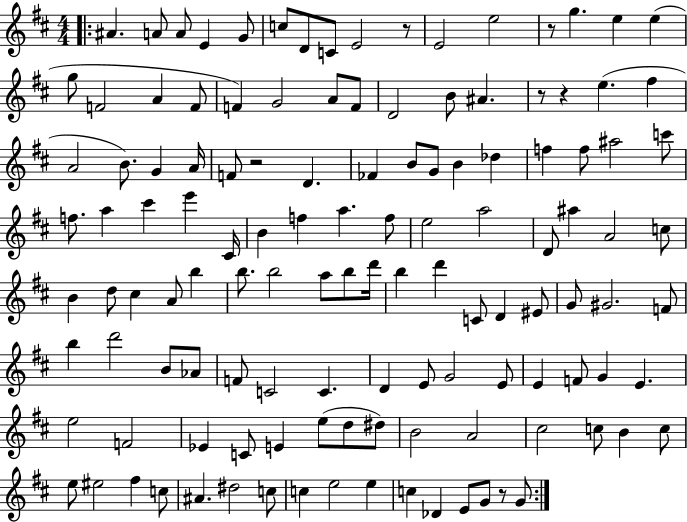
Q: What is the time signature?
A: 4/4